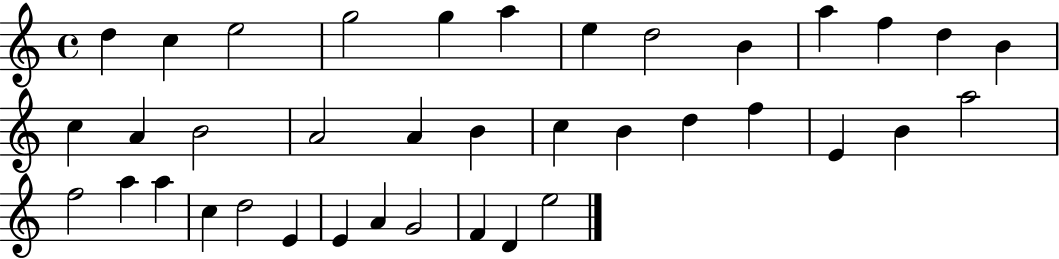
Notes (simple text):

D5/q C5/q E5/h G5/h G5/q A5/q E5/q D5/h B4/q A5/q F5/q D5/q B4/q C5/q A4/q B4/h A4/h A4/q B4/q C5/q B4/q D5/q F5/q E4/q B4/q A5/h F5/h A5/q A5/q C5/q D5/h E4/q E4/q A4/q G4/h F4/q D4/q E5/h